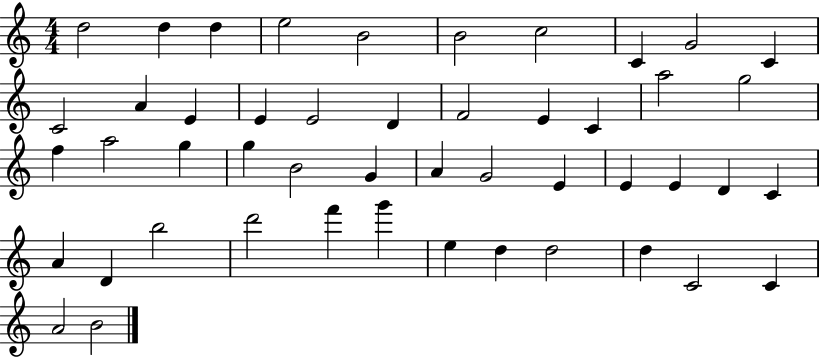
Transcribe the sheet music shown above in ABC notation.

X:1
T:
M:4/4
L:1/8
K:C
d4 d2 d2 | e4 B4 | B4 c4 | C2 G4 C2 |
C4 A2 E2 | E2 E4 D2 | F4 E2 C2 | a4 g4 |
f2 a4 g2 | g2 B4 G2 | A2 G4 E2 | E2 E2 D2 C2 |
A2 D2 b4 | d'4 f'2 g'2 | e2 d2 d4 | d2 C4 C2 |
A4 B4 |]